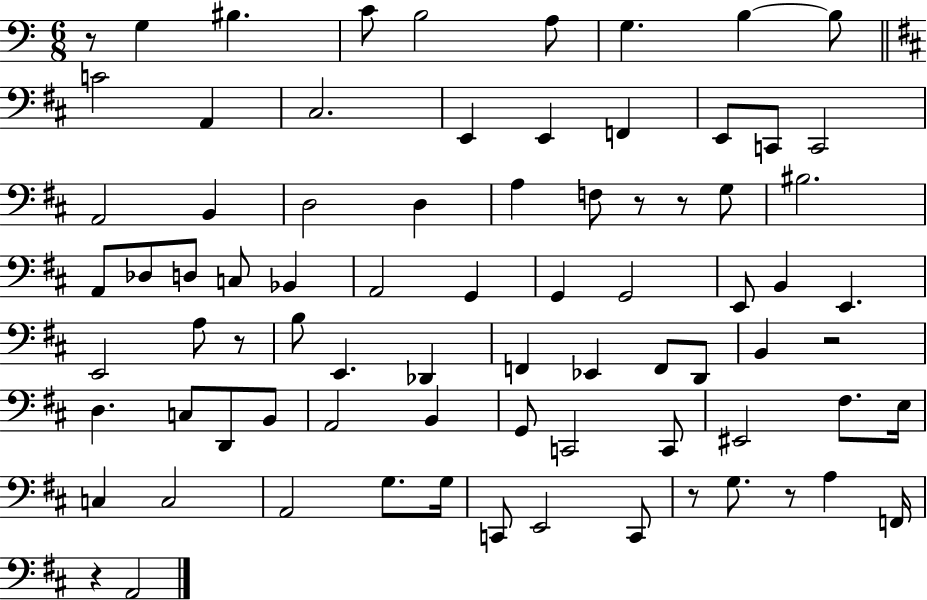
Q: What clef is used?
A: bass